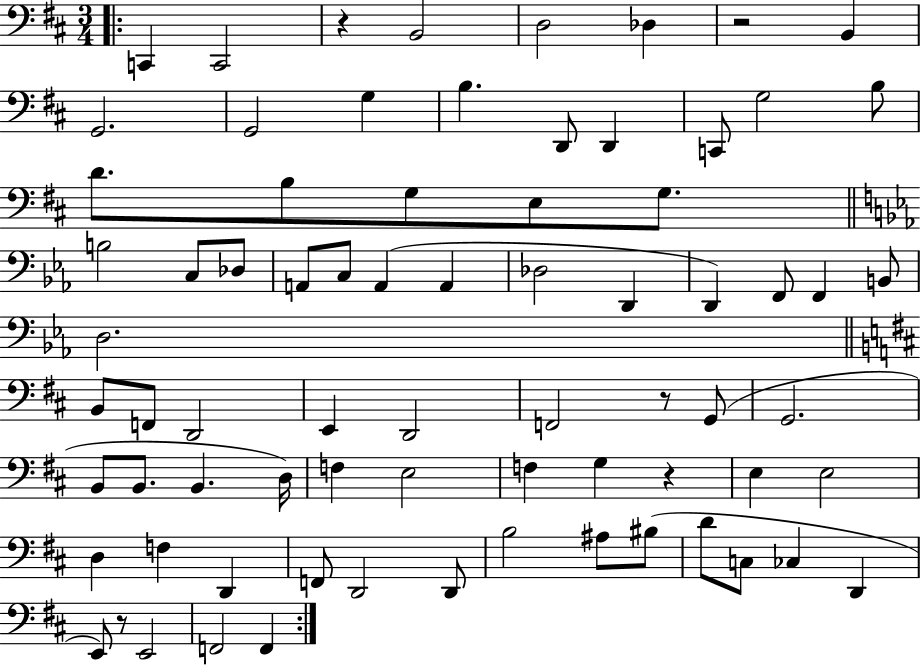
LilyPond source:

{
  \clef bass
  \numericTimeSignature
  \time 3/4
  \key d \major
  \repeat volta 2 { \bar ".|:" c,4 c,2 | r4 b,2 | d2 des4 | r2 b,4 | \break g,2. | g,2 g4 | b4. d,8 d,4 | c,8 g2 b8 | \break d'8. b8 g8 e8 g8. | \bar "||" \break \key ees \major b2 c8 des8 | a,8 c8 a,4( a,4 | des2 d,4 | d,4) f,8 f,4 b,8 | \break d2. | \bar "||" \break \key b \minor b,8 f,8 d,2 | e,4 d,2 | f,2 r8 g,8( | g,2. | \break b,8 b,8. b,4. d16) | f4 e2 | f4 g4 r4 | e4 e2 | \break d4 f4 d,4 | f,8 d,2 d,8 | b2 ais8 bis8( | d'8 c8 ces4 d,4 | \break e,8) r8 e,2 | f,2 f,4 | }
}